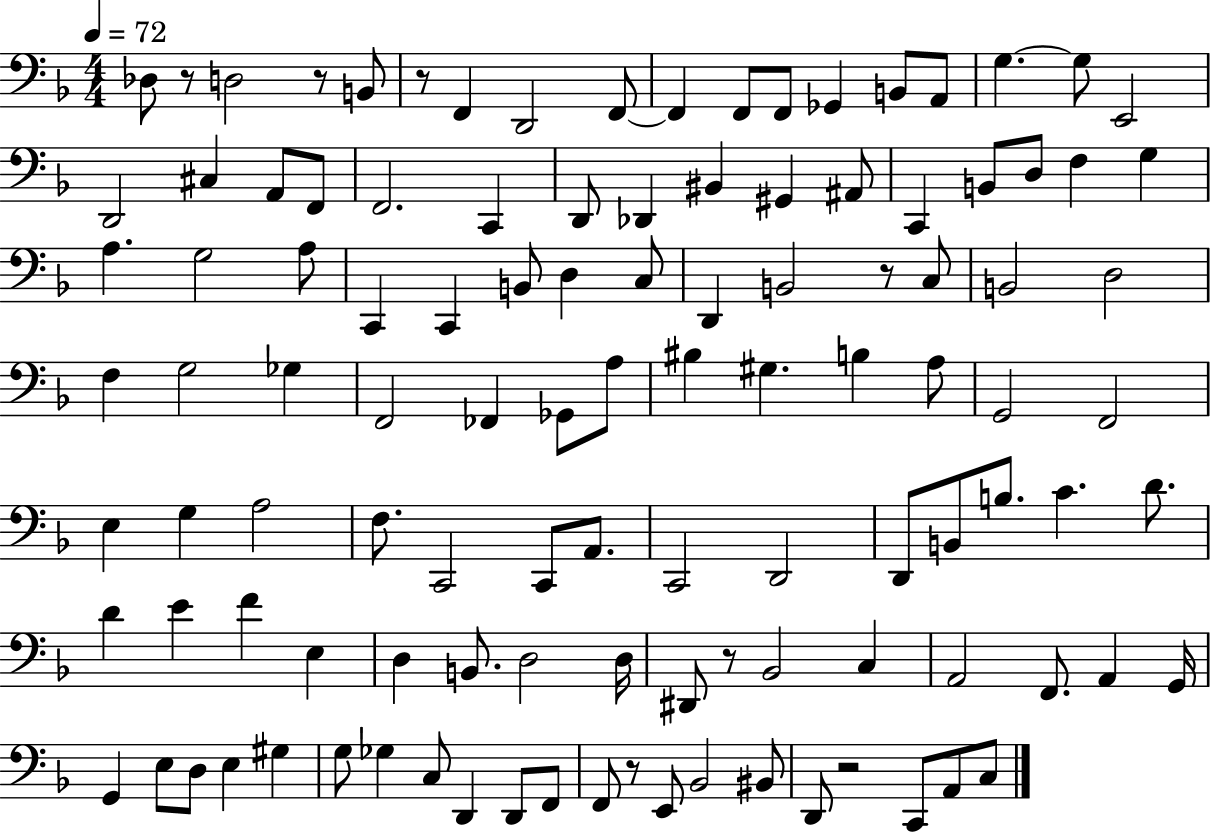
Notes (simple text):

Db3/e R/e D3/h R/e B2/e R/e F2/q D2/h F2/e F2/q F2/e F2/e Gb2/q B2/e A2/e G3/q. G3/e E2/h D2/h C#3/q A2/e F2/e F2/h. C2/q D2/e Db2/q B#2/q G#2/q A#2/e C2/q B2/e D3/e F3/q G3/q A3/q. G3/h A3/e C2/q C2/q B2/e D3/q C3/e D2/q B2/h R/e C3/e B2/h D3/h F3/q G3/h Gb3/q F2/h Fb2/q Gb2/e A3/e B#3/q G#3/q. B3/q A3/e G2/h F2/h E3/q G3/q A3/h F3/e. C2/h C2/e A2/e. C2/h D2/h D2/e B2/e B3/e. C4/q. D4/e. D4/q E4/q F4/q E3/q D3/q B2/e. D3/h D3/s D#2/e R/e Bb2/h C3/q A2/h F2/e. A2/q G2/s G2/q E3/e D3/e E3/q G#3/q G3/e Gb3/q C3/e D2/q D2/e F2/e F2/e R/e E2/e Bb2/h B#2/e D2/e R/h C2/e A2/e C3/e